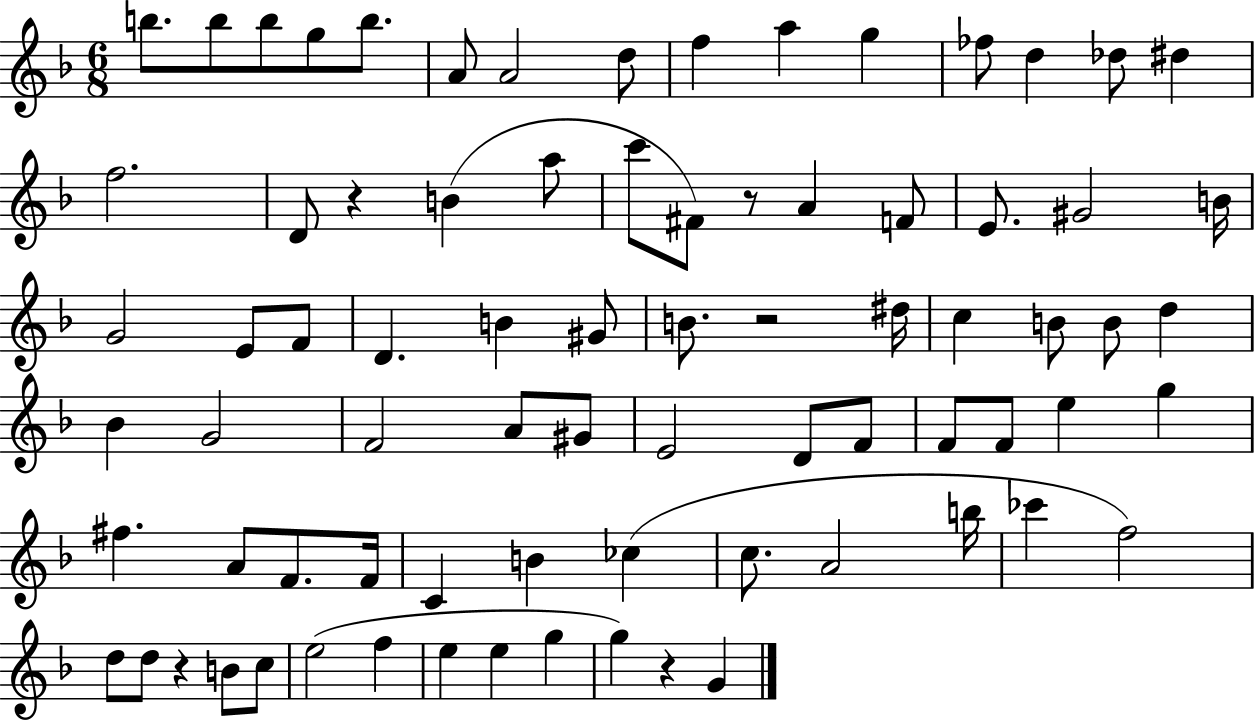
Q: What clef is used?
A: treble